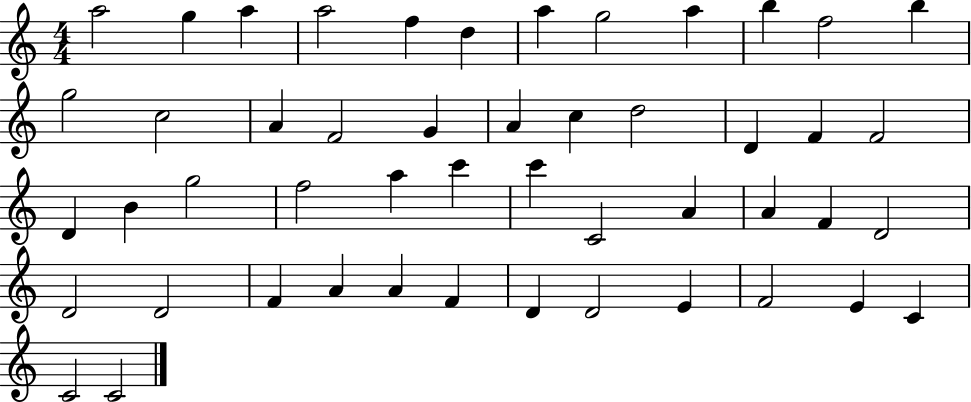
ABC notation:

X:1
T:
M:4/4
L:1/8
K:C
a4 g2 a2 | a4 f2 d2 | a2 g4 a2 | b2 f4 b2 |
g4 c4 | A2 F4 G2 | A2 c2 d4 | D2 F2 F4 |
D2 B2 g4 | f4 a2 c'2 | c'2 C4 A2 | A2 F2 D4 |
D4 D4 | F2 A2 A2 F2 | D2 D4 E2 | F4 E2 C2 |
C4 C4 |]